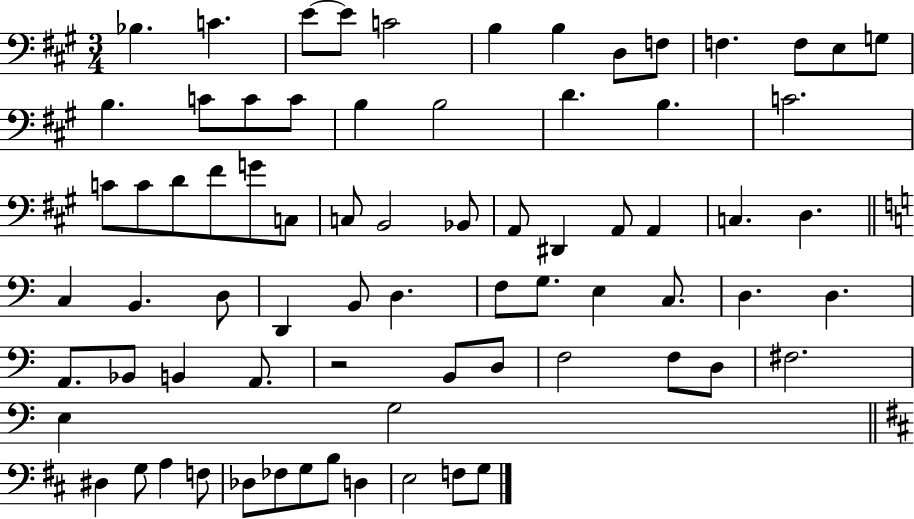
Bb3/q. C4/q. E4/e E4/e C4/h B3/q B3/q D3/e F3/e F3/q. F3/e E3/e G3/e B3/q. C4/e C4/e C4/e B3/q B3/h D4/q. B3/q. C4/h. C4/e C4/e D4/e F#4/e G4/e C3/e C3/e B2/h Bb2/e A2/e D#2/q A2/e A2/q C3/q. D3/q. C3/q B2/q. D3/e D2/q B2/e D3/q. F3/e G3/e. E3/q C3/e. D3/q. D3/q. A2/e. Bb2/e B2/q A2/e. R/h B2/e D3/e F3/h F3/e D3/e F#3/h. E3/q G3/h D#3/q G3/e A3/q F3/e Db3/e Fb3/e G3/e B3/e D3/q E3/h F3/e G3/e